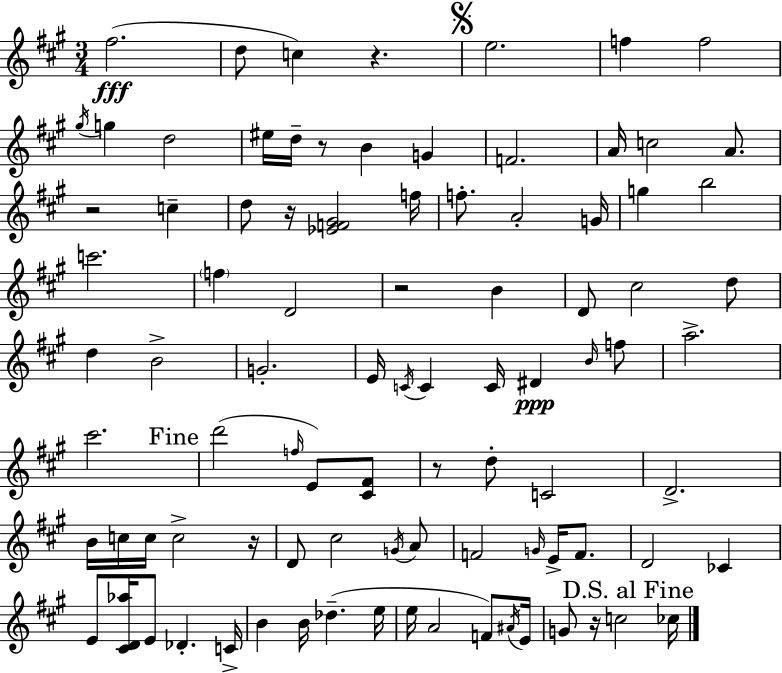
{
  \clef treble
  \numericTimeSignature
  \time 3/4
  \key a \major
  fis''2.(\fff | d''8 c''4) r4. | \mark \markup { \musicglyph "scripts.segno" } e''2. | f''4 f''2 | \break \acciaccatura { gis''16 } g''4 d''2 | eis''16 d''16-- r8 b'4 g'4 | f'2. | a'16 c''2 a'8. | \break r2 c''4-- | d''8 r16 <ees' f' gis'>2 f''16 | f''8.-. a'2-. g'16 | g''4 b''2 | \break c'''2. | \parenthesize f''4 d'2 | r2 b'4 | d'8 cis''2 d''8 | \break d''4 b'2-> | g'2.-. | e'16 \acciaccatura { c'16 } c'4 c'16 dis'4\ppp \grace { b'16 } f''8 | a''2.-> | \break cis'''2. | \once \override Score.RehearsalMark.break-visibility = #begin-of-line-invisible \once \override Score.RehearsalMark.self-alignment-X = #RIGHT \mark "Fine" d'''2( \grace { f''16 } e'8) <cis' fis'>8 | r8 d''8-. c'2 | d'2.-> | \break b'16 c''16 c''16 c''2-> r16 | d'8 cis''2 \acciaccatura { g'16 } a'8 | f'2 \grace { g'16 } e'16-> f'8. | d'2 ces'4 | \break e'8 <cis' d' aes''>16 e'8 des'4.-. c'16-> | b'4 b'16 des''4.--( e''16 | e''16 a'2 f'8) \acciaccatura { ais'16 } e'16 | g'8 r16 c''2 ces''16 | \break \once \override Score.RehearsalMark.break-visibility = #begin-of-line-invisible \once \override Score.RehearsalMark.self-alignment-X = #RIGHT \mark "D.S. al Fine" \bar "|."
}